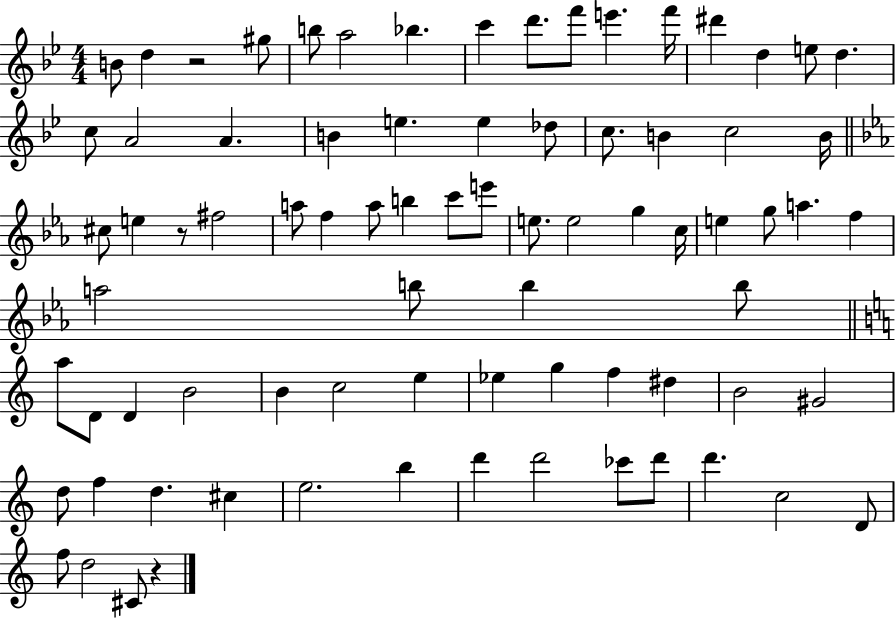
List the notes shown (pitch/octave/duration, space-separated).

B4/e D5/q R/h G#5/e B5/e A5/h Bb5/q. C6/q D6/e. F6/e E6/q. F6/s D#6/q D5/q E5/e D5/q. C5/e A4/h A4/q. B4/q E5/q. E5/q Db5/e C5/e. B4/q C5/h B4/s C#5/e E5/q R/e F#5/h A5/e F5/q A5/e B5/q C6/e E6/e E5/e. E5/h G5/q C5/s E5/q G5/e A5/q. F5/q A5/h B5/e B5/q B5/e A5/e D4/e D4/q B4/h B4/q C5/h E5/q Eb5/q G5/q F5/q D#5/q B4/h G#4/h D5/e F5/q D5/q. C#5/q E5/h. B5/q D6/q D6/h Cb6/e D6/e D6/q. C5/h D4/e F5/e D5/h C#4/e R/q